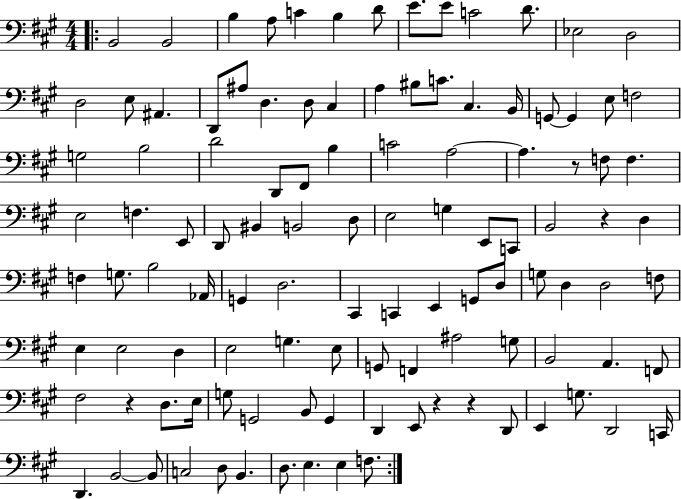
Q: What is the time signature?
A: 4/4